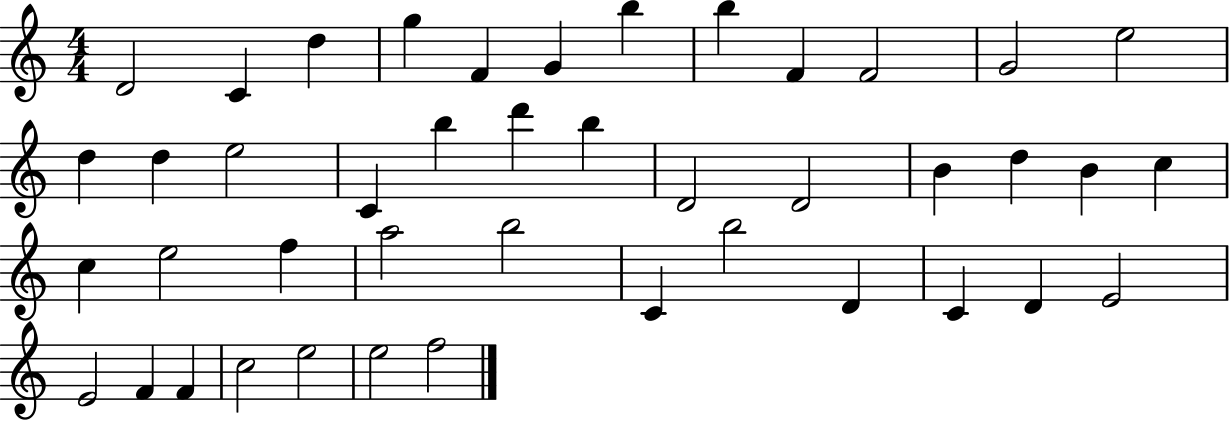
{
  \clef treble
  \numericTimeSignature
  \time 4/4
  \key c \major
  d'2 c'4 d''4 | g''4 f'4 g'4 b''4 | b''4 f'4 f'2 | g'2 e''2 | \break d''4 d''4 e''2 | c'4 b''4 d'''4 b''4 | d'2 d'2 | b'4 d''4 b'4 c''4 | \break c''4 e''2 f''4 | a''2 b''2 | c'4 b''2 d'4 | c'4 d'4 e'2 | \break e'2 f'4 f'4 | c''2 e''2 | e''2 f''2 | \bar "|."
}